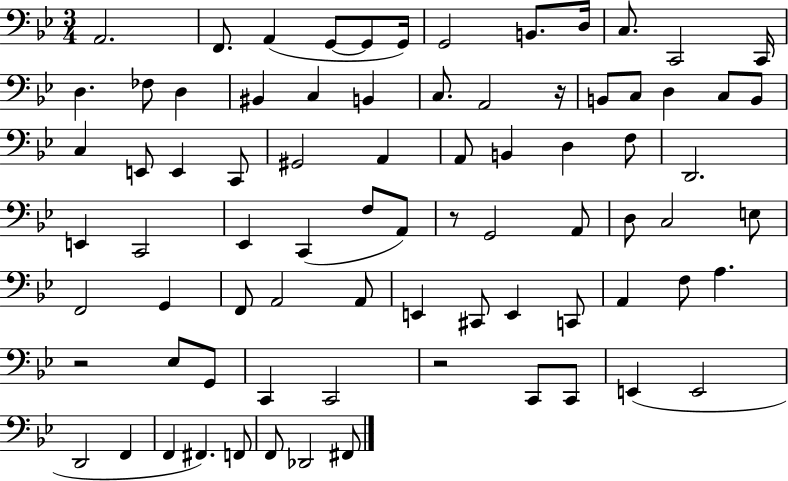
A2/h. F2/e. A2/q G2/e G2/e G2/s G2/h B2/e. D3/s C3/e. C2/h C2/s D3/q. Fb3/e D3/q B#2/q C3/q B2/q C3/e. A2/h R/s B2/e C3/e D3/q C3/e B2/e C3/q E2/e E2/q C2/e G#2/h A2/q A2/e B2/q D3/q F3/e D2/h. E2/q C2/h Eb2/q C2/q F3/e A2/e R/e G2/h A2/e D3/e C3/h E3/e F2/h G2/q F2/e A2/h A2/e E2/q C#2/e E2/q C2/e A2/q F3/e A3/q. R/h Eb3/e G2/e C2/q C2/h R/h C2/e C2/e E2/q E2/h D2/h F2/q F2/q F#2/q. F2/e F2/e Db2/h F#2/e